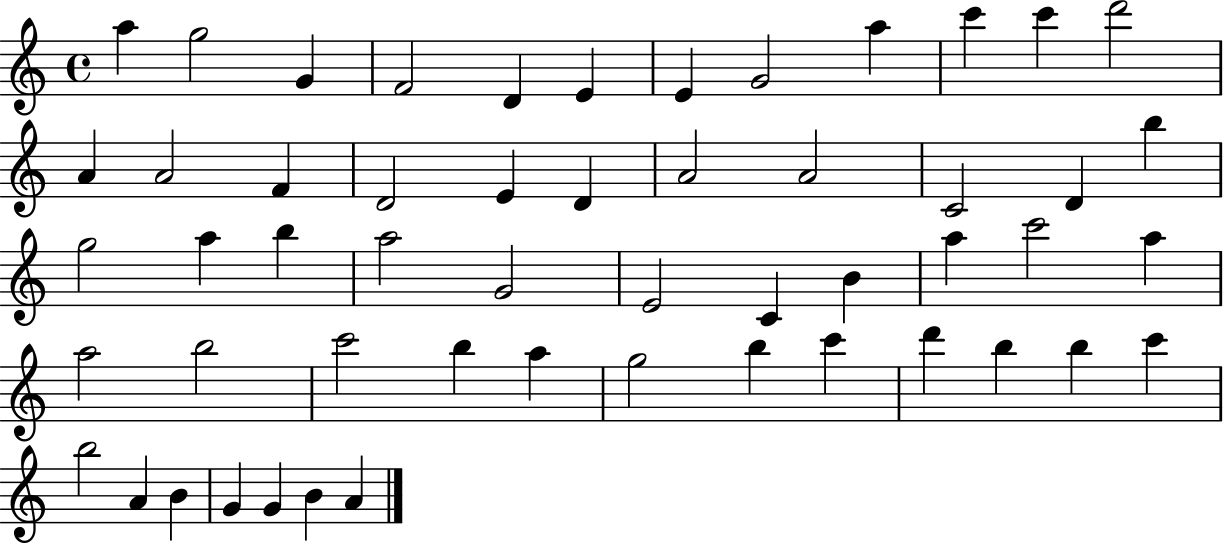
A5/q G5/h G4/q F4/h D4/q E4/q E4/q G4/h A5/q C6/q C6/q D6/h A4/q A4/h F4/q D4/h E4/q D4/q A4/h A4/h C4/h D4/q B5/q G5/h A5/q B5/q A5/h G4/h E4/h C4/q B4/q A5/q C6/h A5/q A5/h B5/h C6/h B5/q A5/q G5/h B5/q C6/q D6/q B5/q B5/q C6/q B5/h A4/q B4/q G4/q G4/q B4/q A4/q